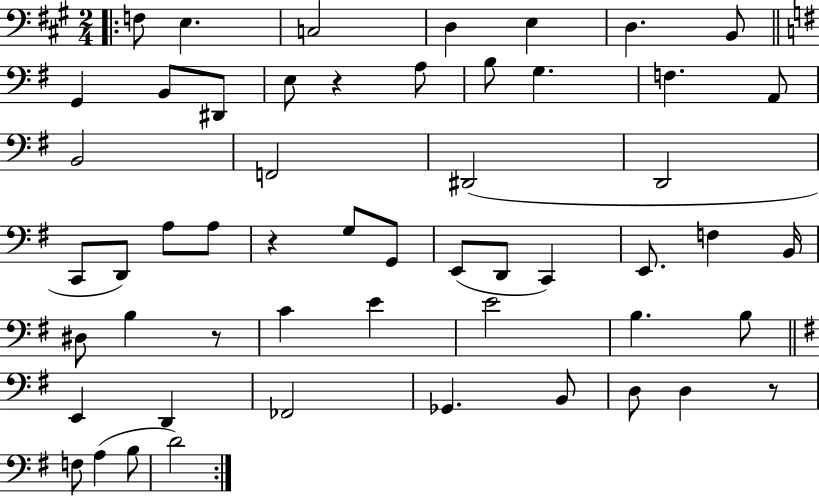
X:1
T:
M:2/4
L:1/8
K:A clef=bass
|: =F, E,3 | =C,4 | D,2 E,2 | D,3 B,, ||
K:Em clef=bass
G,,2 B,, ^D,, | E, z2 A, | B, G,3 | =F,3 A,, |
B,,4 | =F,,4 | (^D,,4 | D,,4 |
C,, D,,) A, A, | z2 G, G,, | (E,, D,, C,,2) | E,,3/2 =F,2 B,,/2 |
^D, B,2 z | C2 E2 | E4 | B,3 B, ||
K:G clef=bass
E,,2 D,,2 | _F,,4 | _G,,3 B,, | D, D,2 z |
=F, (A,2 B, | D4) :|